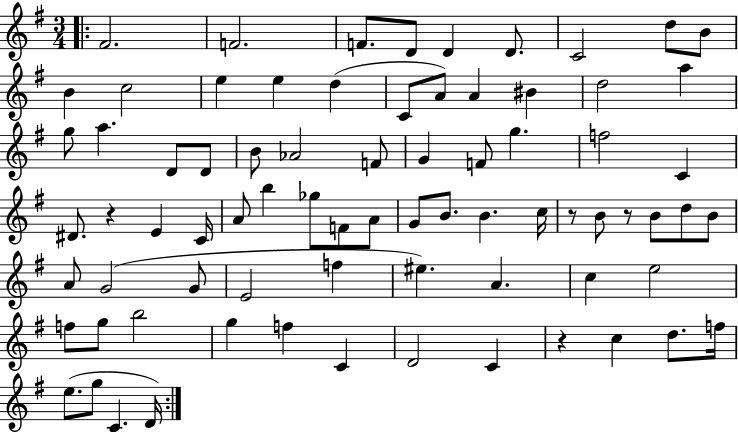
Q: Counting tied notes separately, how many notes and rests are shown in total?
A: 76